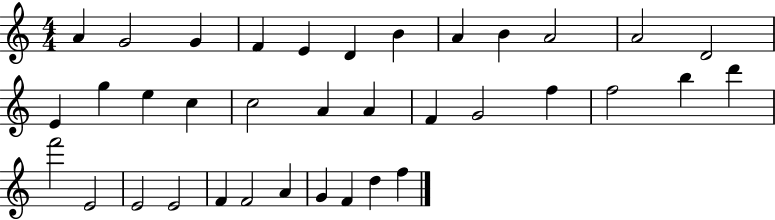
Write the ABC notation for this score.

X:1
T:
M:4/4
L:1/8
K:C
A2 G4 G2 | F2 E2 D2 B2 | A2 B2 A4 | A4 D4 |
E2 g2 e2 c2 | c4 A2 A2 | F2 G4 f2 | f4 b2 d'2 |
f'4 E4 | E4 E4 | F2 F4 A2 | G2 F2 d2 f2 |]